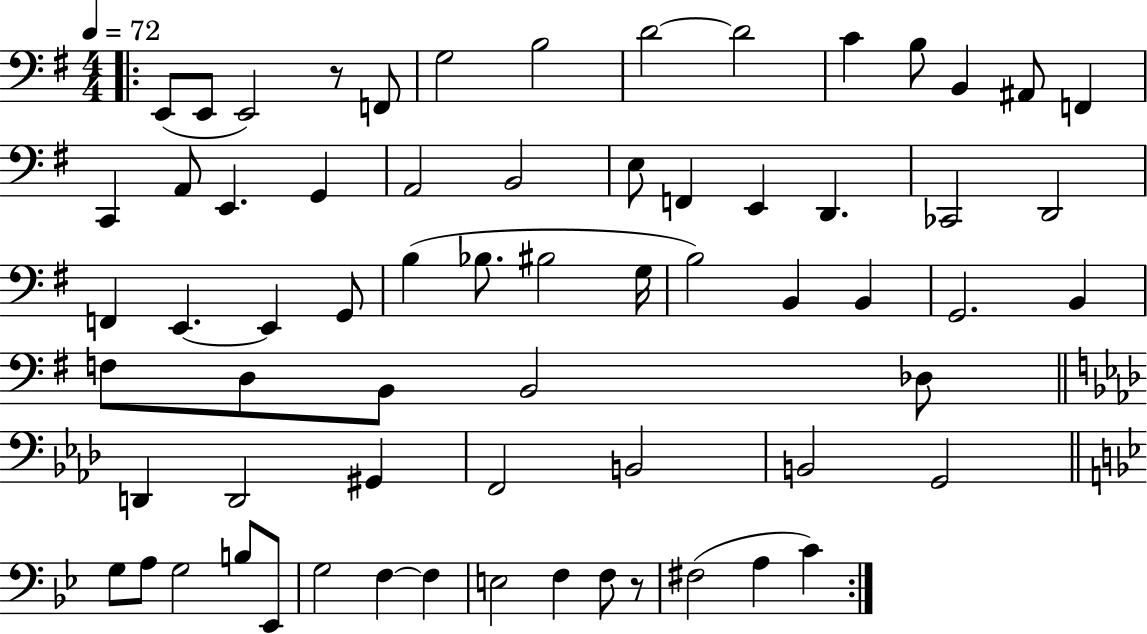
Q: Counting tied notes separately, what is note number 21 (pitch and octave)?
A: F2